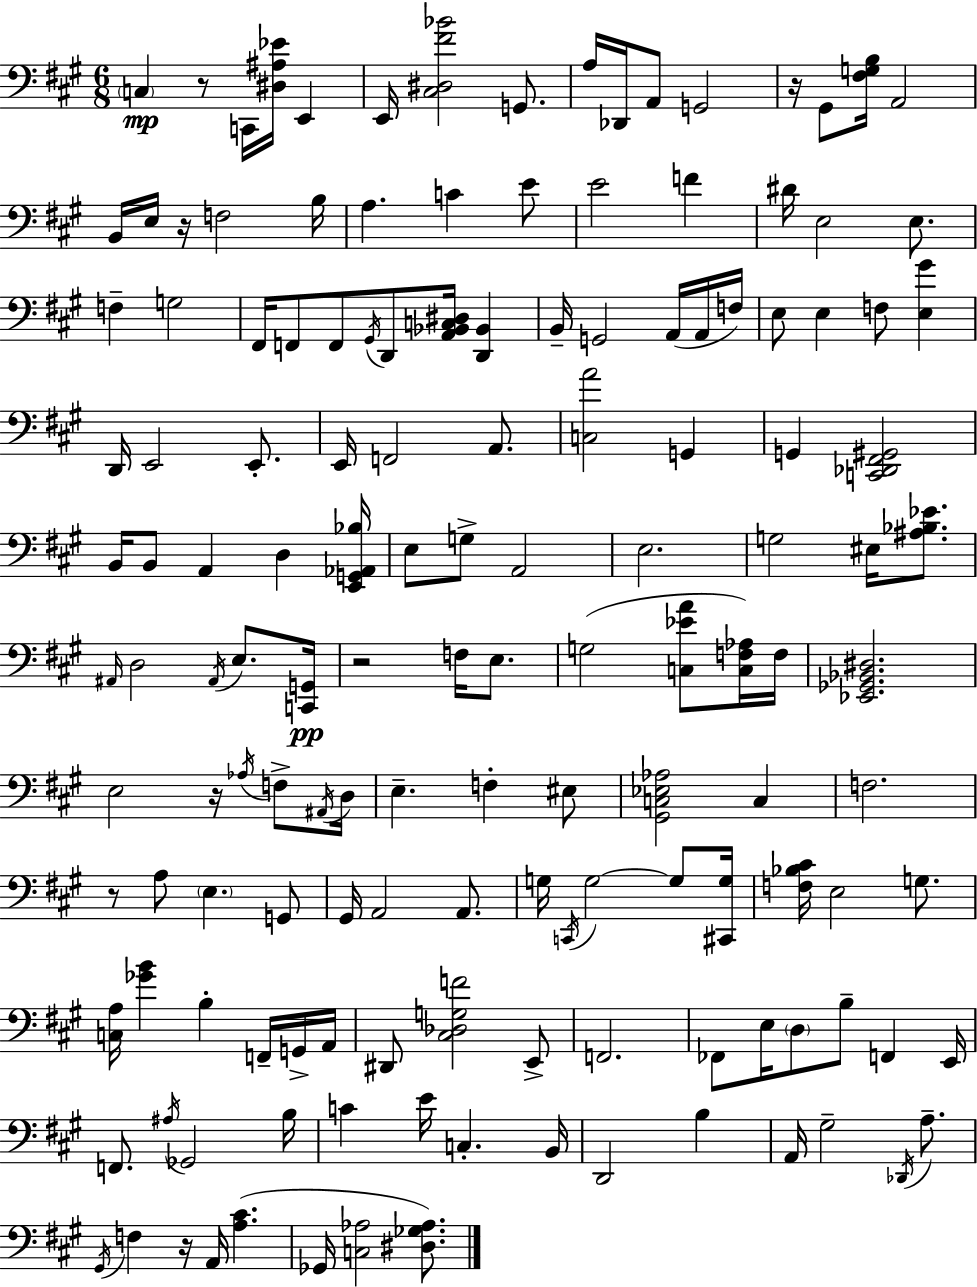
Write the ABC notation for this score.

X:1
T:
M:6/8
L:1/8
K:A clef=bass
!mp!=C,2 z =C,,/2 [^D,^A,_E]/2 =E,,2 | E,,/2 [C,^D,F_B]4 =G,,3/2 | A,/2 _D,,/2 A,, =G,,4 | z/2 G,, [F,=G,B,]/2 A,,4 |
B,,/2 E,/2 z/2 =F,4 B,/2 | A,3 =C2 E | E4 =F2 | ^D/2 E,4 E,3/2 |
!tenuto!=F,2 =G,4 | F,,/2 =F,, =F,, {/G,,/2} D,, [A,,_B,,=C,^D,]/2 [=D,,_B,,]2 | !tenuto!B,,/2 =G,,4 (A,,/2 A,,/2 =F,/2) | E, E,2 =F, [E,G]2 |
D,,/2 E,,4 .E,,3/2 | E,,/2 =F,,4 A,,3/2 | [=C,A]4 =G,,2 | =G,,2 [=C,,_D,,F,,^G,,]4 |
B,,/2 B,, A,,2 D,2 [E,,=G,,_A,,_B,]/2 | E, !accent!=G, A,,4 | E,6 | =G,4 ^E,/2 [^A,_B,_E]3/2 |
{^A,,/2} D,4 {/^A,,/2} E,3/2 !pp![=C,,=G,,]/2 | z4 =F,/2 E,3/2 | (=G,4 [=C,_EA] [=C,=F,_A,]/2) =F,/2 | [_E,,_G,,_B,,^D,]6 |
E,4 z/2 {/_A,/2} !accent!=F, {/^A,,/2} D,/2 | !tenuto!E,3 .=F,2 ^E, | [G,,=C,_E,_A,]4 =C,2 | =F,6 |
z A, E,3 =G,, | G,,/2 A,,4 A,,3/2 | =G,/2 {/=C,,/2} =G,4- =G, [^C,,=G,]/2 | [=F,_B,C]/2 E,4 =G,3/2 |
[=C,A,]/2 [_GB]2 .B,2 !tenuto!=F,,/2 !accent!=G,,/2 A,,/2 | ^D,, [C,_D,=G,=F]4 !accent!E,, | =F,,6 | _F,, E,/2 D, !tenuto!B, =F,,2 E,,/2 |
=F,,3/2 {/^A,/2} _G,,4 B,/2 | =C2 E/2 .=C,3 B,,/2 | D,,4 B,2 | A,,/2 !tenuto!G,4 {/_D,,/2} !tenuto!A,3/2 |
{/G,,/2} =F,2 z/2 A,,/2 ([A,C]3 | _G,,/2 [=C,_A,]4 [^D,_G,_A,]3/2) |]